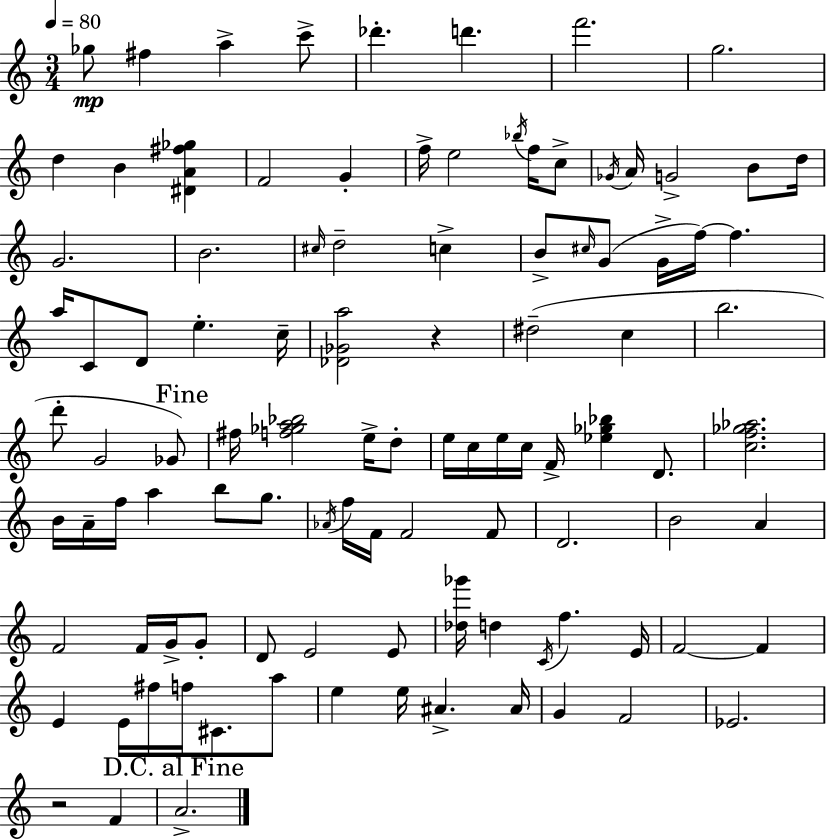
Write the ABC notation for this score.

X:1
T:
M:3/4
L:1/8
Q:1/4=80
K:C
!mp!_g ^f2 !accent!a2 !accent!c' | ._d'3 =d'3 | f'6 | g6 |
d2 B2 [^DA^f_g]2 | F4 .G2 | !accent!f/2 e4 {/_b/2} f/2 !accent!c | {/_G/2} A/2 !accent!=G4 B d/2 |
G6 | B6 | {^c/2} !tenuto!d4 !accent!=c2 | !accent!B {^c/2} (G !accent!G/2 f/2-) f3 |
a/2 C D .e3 !tenuto!c/2 | [_D_Ga]4 z2 | (!tenuto!^d4 c2 | b6 |
.d' G4 _G) "^Fine"| ^f/2 [=f_ga_b]4 !accent!e/2 .d | e/2 c/2 e/2 c/2 !accent!F/2 [_e_g_b]2 D3/2 | [cf_g_a]6 |
B/2 !tenuto!A/2 f/2 a2 b g3/2 | {/_A/2} f/2 F/2 F4 F | D6 | B4 A2 |
F4 F/2 !accent!G/2 .G | D E4 E | [_d_g']/2 =d2 {/C/2} f3 E/2 | F4- F2 |
E2 E/2 ^f/2 =f/2 ^C3/2 a | e2 e/2 !accent!^A3 ^A/2 | G2 F4 | _E6 |
z4 F2 | !accent!A6 "^D.C. al Fine"|]